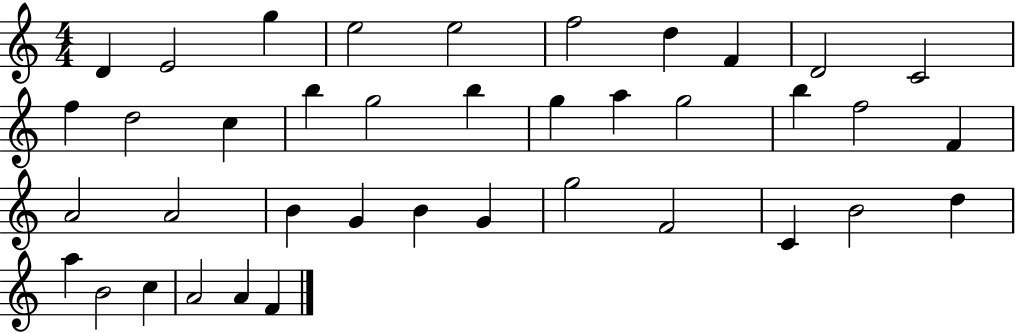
X:1
T:
M:4/4
L:1/8
K:C
D2 E4 g2 | e4 e4 | f4 d2 F2 | D4 C4 |
f2 d4 c2 | b2 g4 b2 | g2 a2 g4 | b2 f4 F2 |
A4 A4 | B2 G2 B2 G2 | g4 F4 | C2 B4 d2 |
a2 B4 c2 | A4 A2 F2 |]